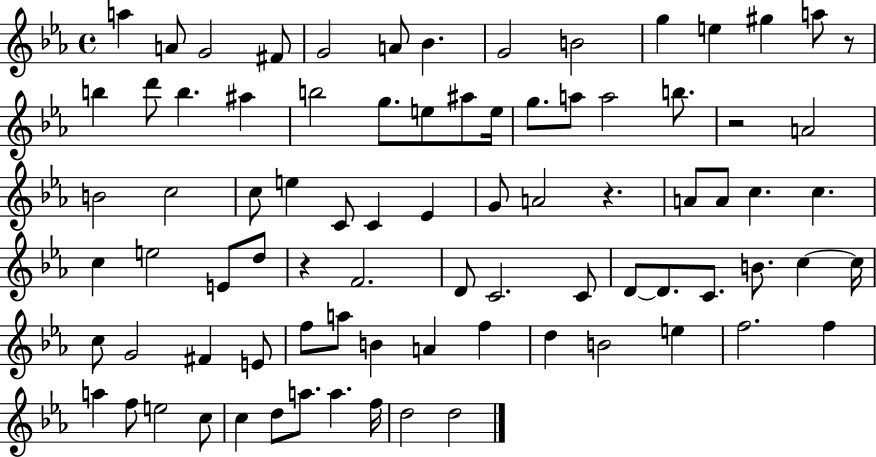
A5/q A4/e G4/h F#4/e G4/h A4/e Bb4/q. G4/h B4/h G5/q E5/q G#5/q A5/e R/e B5/q D6/e B5/q. A#5/q B5/h G5/e. E5/e A#5/e E5/s G5/e. A5/e A5/h B5/e. R/h A4/h B4/h C5/h C5/e E5/q C4/e C4/q Eb4/q G4/e A4/h R/q. A4/e A4/e C5/q. C5/q. C5/q E5/h E4/e D5/e R/q F4/h. D4/e C4/h. C4/e D4/e D4/e. C4/e. B4/e. C5/q C5/s C5/e G4/h F#4/q E4/e F5/e A5/e B4/q A4/q F5/q D5/q B4/h E5/q F5/h. F5/q A5/q F5/e E5/h C5/e C5/q D5/e A5/e. A5/q. F5/s D5/h D5/h